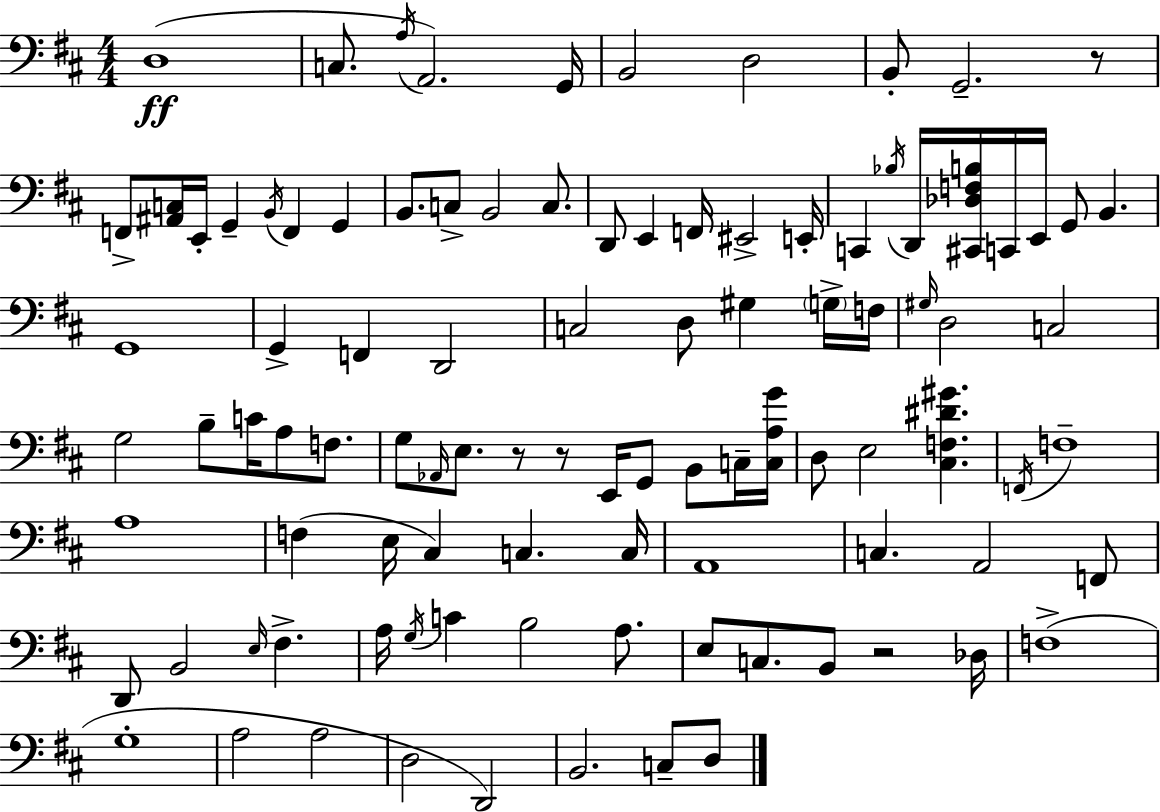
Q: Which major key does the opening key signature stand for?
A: D major